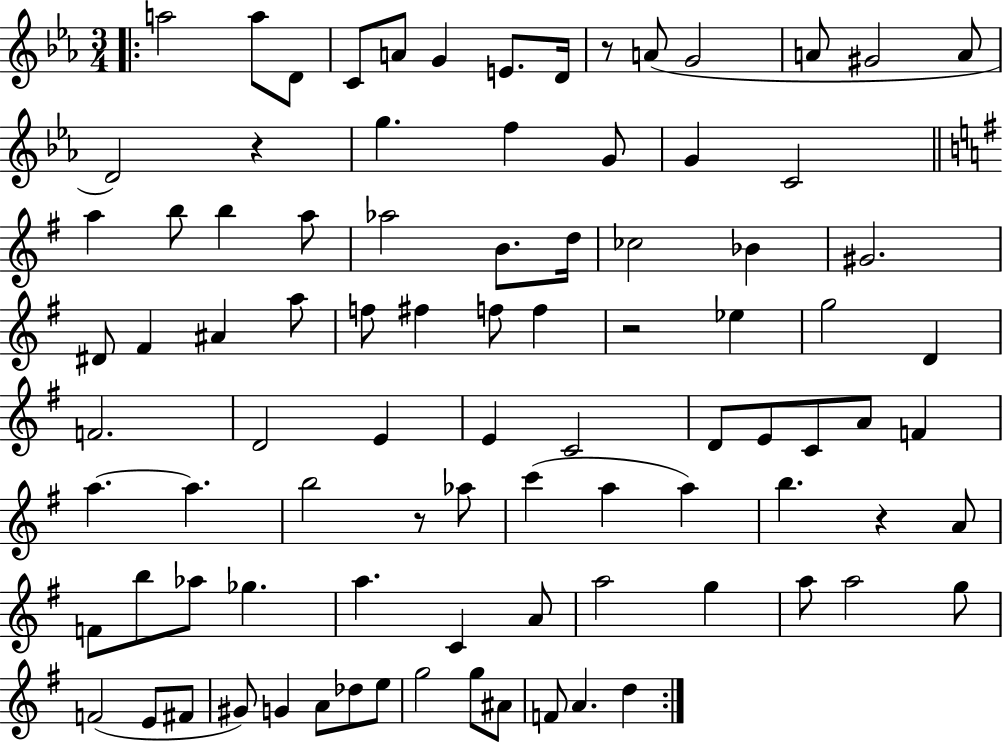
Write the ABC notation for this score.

X:1
T:
M:3/4
L:1/8
K:Eb
|: =a4 =a D | C =A G2 =E3/2 D/2 | z (=A G4 | =A ^G4 =A |
D4) z2 | g3 f2 G | G2 C4 ||
K:Em
a2 b b2 a | _a4 B3/2 d/2 | _c4 _B2 | ^G6 |
^D F2 ^A2 =a | =f ^f2 =f =f2 | z4 _e2 | g4 D2 |
=F6 | D4 E2 | E2 C4 | D E C A =F2 |
a3- a3 | b4 z _a | (c'2 a2 a2) | b3 z2 A |
=F b _a _g3 | a3 C2 A | a4 g2 | a a4 g |
(=F4 E ^F | ^G) =G2 A _d e | g4 g ^A | =F A3 d2 :|